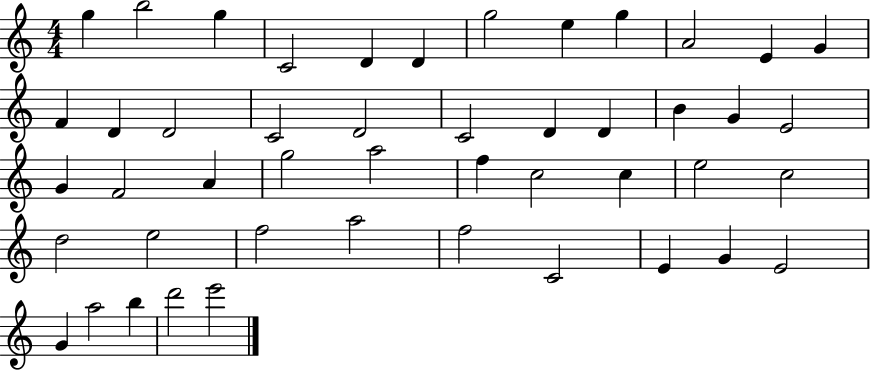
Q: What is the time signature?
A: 4/4